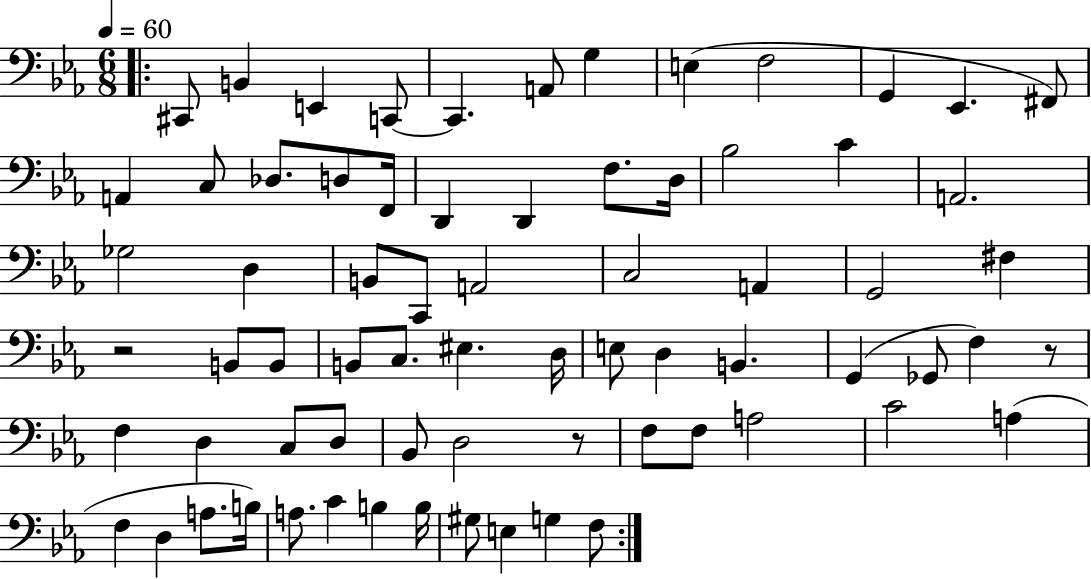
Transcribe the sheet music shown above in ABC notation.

X:1
T:
M:6/8
L:1/8
Q:1/4=60
K:Eb clef=bass
|: ^C,, =B,,2 =E,,2 =C,,- | C,,3 =A,, G,2 | (=E,2 F,4 | G,,2 E,,3 ^F,,) |
=A,,2 C, _D,3/2 =D, F,,/2 | D,,2 D,,2 F,3/2 D,/2 | B,4 C2 | =A,,6 |
_G,4 D,2 | =B,, C,, =A,,4 | C,4 =A,,2 | G,,4 ^F,2 |
z4 =B,, =B,, | =B,, C,3/2 ^E,3 D,/2 | =E, D,2 =B,,3 | (G,,2 _G,, F,2) z |
F,2 D,2 C, D, | B,, D,4 z | F, F, =A,4 | C4 (=A,2 |
F,2 D,2 =A,3/2 =B,/2) | =A,3/2 C2 =B,2 =B,/2 | ^G, =E,2 =G,2 F, :|